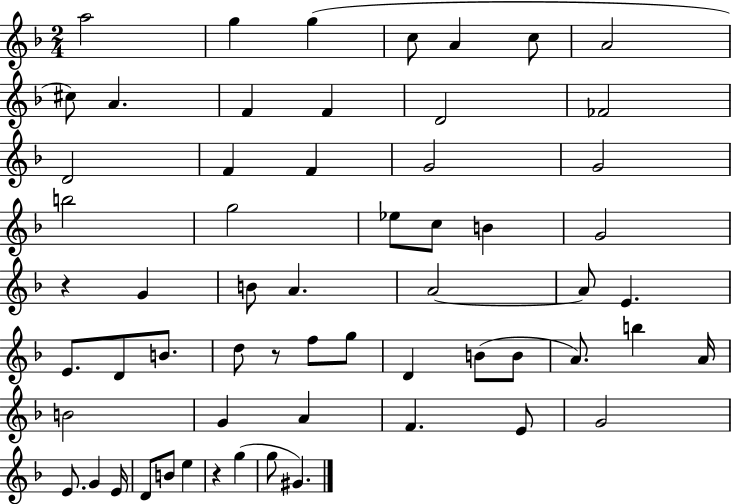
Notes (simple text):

A5/h G5/q G5/q C5/e A4/q C5/e A4/h C#5/e A4/q. F4/q F4/q D4/h Fb4/h D4/h F4/q F4/q G4/h G4/h B5/h G5/h Eb5/e C5/e B4/q G4/h R/q G4/q B4/e A4/q. A4/h A4/e E4/q. E4/e. D4/e B4/e. D5/e R/e F5/e G5/e D4/q B4/e B4/e A4/e. B5/q A4/s B4/h G4/q A4/q F4/q. E4/e G4/h E4/e. G4/q E4/s D4/e B4/e E5/q R/q G5/q G5/e G#4/q.